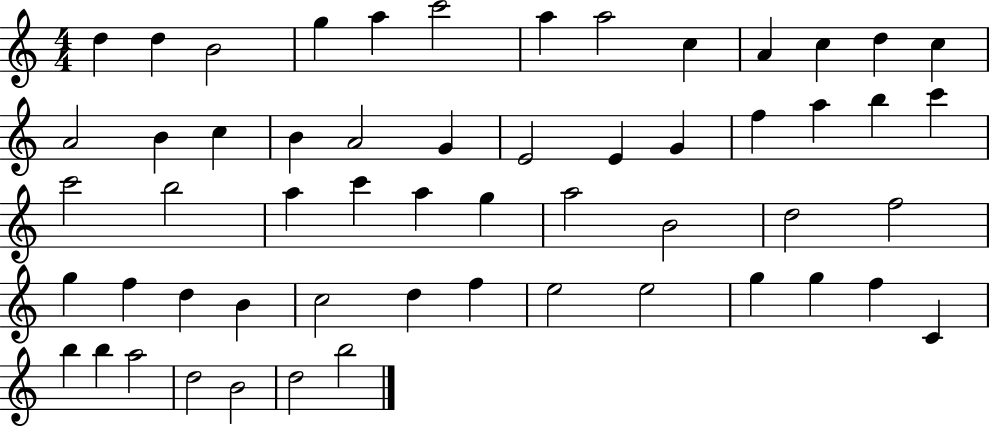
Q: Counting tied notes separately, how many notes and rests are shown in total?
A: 56